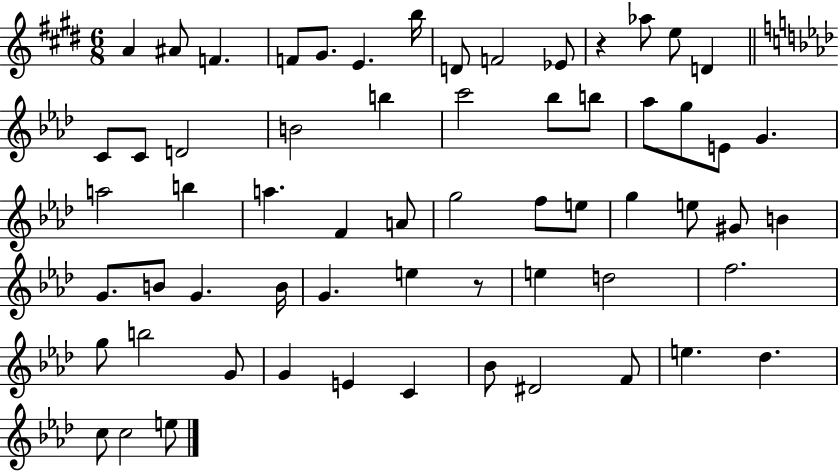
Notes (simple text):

A4/q A#4/e F4/q. F4/e G#4/e. E4/q. B5/s D4/e F4/h Eb4/e R/q Ab5/e E5/e D4/q C4/e C4/e D4/h B4/h B5/q C6/h Bb5/e B5/e Ab5/e G5/e E4/e G4/q. A5/h B5/q A5/q. F4/q A4/e G5/h F5/e E5/e G5/q E5/e G#4/e B4/q G4/e. B4/e G4/q. B4/s G4/q. E5/q R/e E5/q D5/h F5/h. G5/e B5/h G4/e G4/q E4/q C4/q Bb4/e D#4/h F4/e E5/q. Db5/q. C5/e C5/h E5/e